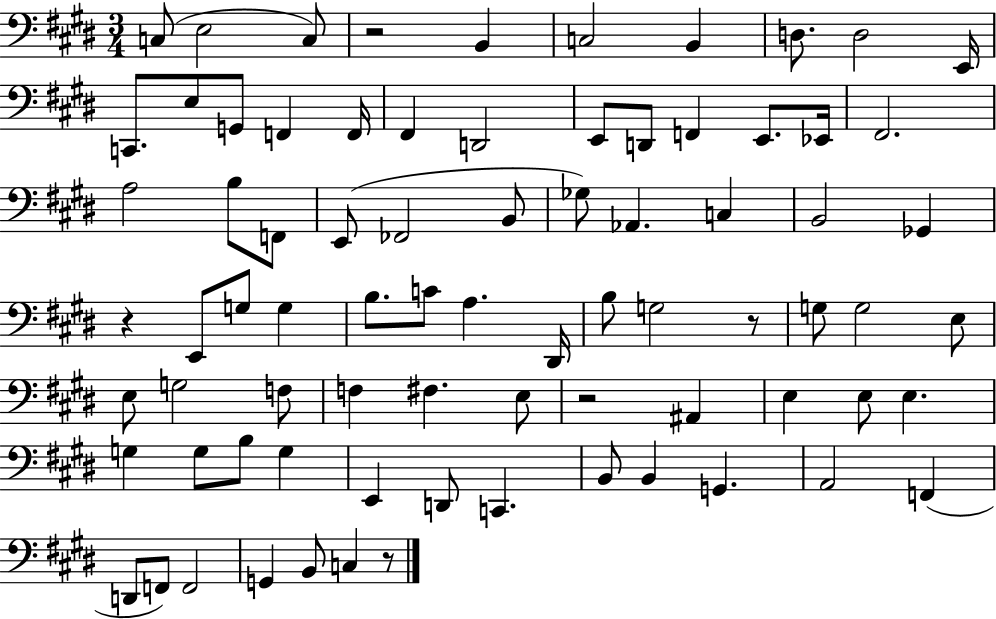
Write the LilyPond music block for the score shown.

{
  \clef bass
  \numericTimeSignature
  \time 3/4
  \key e \major
  c8( e2 c8) | r2 b,4 | c2 b,4 | d8. d2 e,16 | \break c,8. e8 g,8 f,4 f,16 | fis,4 d,2 | e,8 d,8 f,4 e,8. ees,16 | fis,2. | \break a2 b8 f,8 | e,8( fes,2 b,8 | ges8) aes,4. c4 | b,2 ges,4 | \break r4 e,8 g8 g4 | b8. c'8 a4. dis,16 | b8 g2 r8 | g8 g2 e8 | \break e8 g2 f8 | f4 fis4. e8 | r2 ais,4 | e4 e8 e4. | \break g4 g8 b8 g4 | e,4 d,8 c,4. | b,8 b,4 g,4. | a,2 f,4( | \break d,8 f,8) f,2 | g,4 b,8 c4 r8 | \bar "|."
}